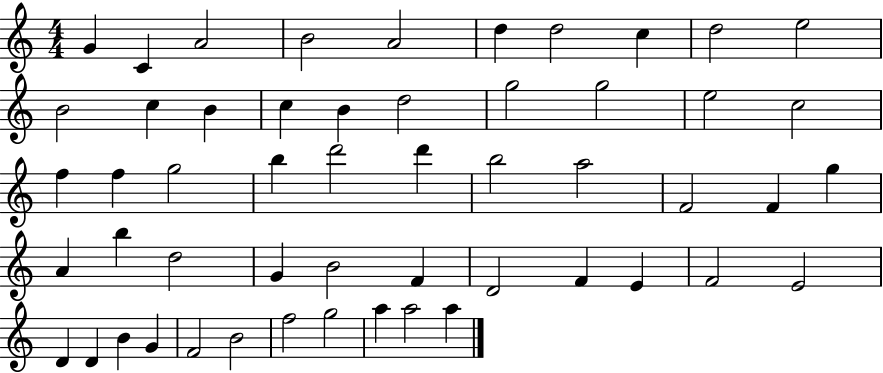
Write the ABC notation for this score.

X:1
T:
M:4/4
L:1/8
K:C
G2 C2 A4 | B4 A4 | d2 d4 c2 | d4 e4 |
B4 c2 B2 | c2 B2 d4 | g4 g4 | e4 c4 |
f2 f2 g4 | b2 d'4 d'2 | b4 a4 | F4 F2 g2 |
A2 b2 d4 | G2 B4 F2 | D4 F2 E2 | F4 E4 |
D2 D2 B2 G2 | F4 B4 | f4 g4 | a2 a4 a2 |]